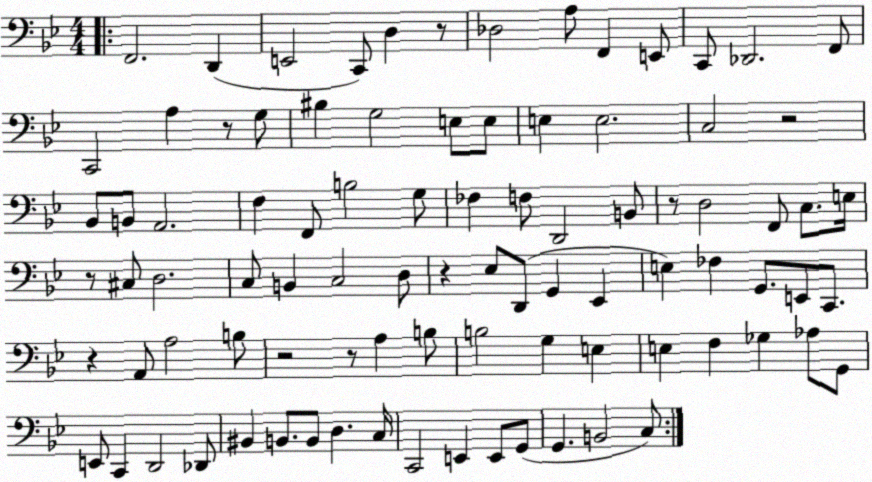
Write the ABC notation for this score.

X:1
T:
M:4/4
L:1/8
K:Bb clef=bass
|: F,,6 (D,,2 | =E,,4 C,,) D,2 z | _D,4 A, F,,2 =E,, | C,, _D,,6 F,, |
C,,4 A,2 z G, | ^B,2 G,4 =E, =E, | =E,2 =E,6 | C,4 z4 |
B,, =B,, A,,6 | F,2 F,, =B,4 G, | _F,2 =F, D,,4 =B,, | z D,4 F,, C,3/2 =E,/2 |
z ^C, D,6 | C, =B,,2 C,4 D, | z2 E, (D,, G,,2 E,,2 | =E,2) _F,2 G,,3/2 =E,, C,,3/2 |
z2 A,, A,4 =B, | z4 z A,2 =B, | =B,4 G,2 =E,2 | =E,2 F,2 _G,2 _A, =G,, |
=E,, C,,2 D,,4 _D,, | ^B,,2 =B,,3/2 =B,, D,3 C,/2 | C,,4 =E,,2 =E,, (G,, | G,,3 =B,,4 C,) :|